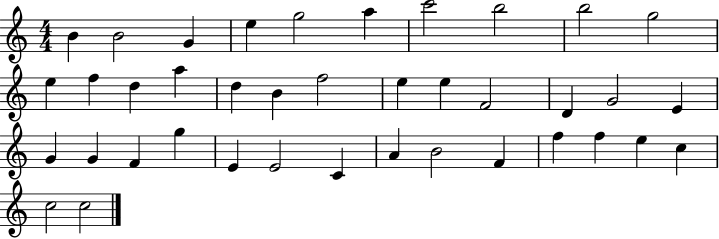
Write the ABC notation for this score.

X:1
T:
M:4/4
L:1/8
K:C
B2 B4 G2 | e2 g4 a2 | c'4 b4 | b4 g4 |
e2 f2 d2 a2 | d2 B2 f4 | e2 e2 F4 | D2 G4 E2 |
G2 G2 F2 g2 | E2 E4 C2 | A2 B4 F2 | f2 f2 e2 c2 |
c4 c4 |]